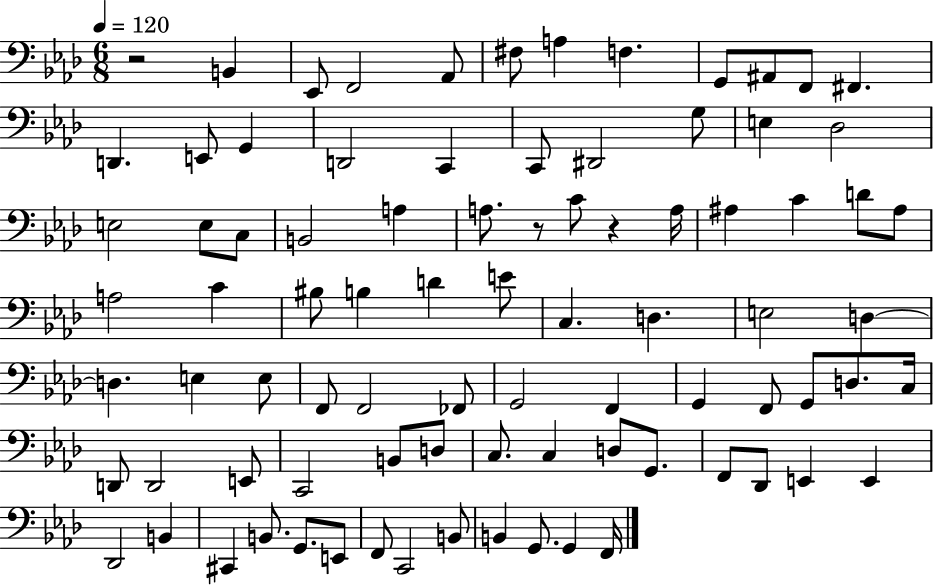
{
  \clef bass
  \numericTimeSignature
  \time 6/8
  \key aes \major
  \tempo 4 = 120
  r2 b,4 | ees,8 f,2 aes,8 | fis8 a4 f4. | g,8 ais,8 f,8 fis,4. | \break d,4. e,8 g,4 | d,2 c,4 | c,8 dis,2 g8 | e4 des2 | \break e2 e8 c8 | b,2 a4 | a8. r8 c'8 r4 a16 | ais4 c'4 d'8 ais8 | \break a2 c'4 | bis8 b4 d'4 e'8 | c4. d4. | e2 d4~ | \break d4. e4 e8 | f,8 f,2 fes,8 | g,2 f,4 | g,4 f,8 g,8 d8. c16 | \break d,8 d,2 e,8 | c,2 b,8 d8 | c8. c4 d8 g,8. | f,8 des,8 e,4 e,4 | \break des,2 b,4 | cis,4 b,8. g,8. e,8 | f,8 c,2 b,8 | b,4 g,8. g,4 f,16 | \break \bar "|."
}